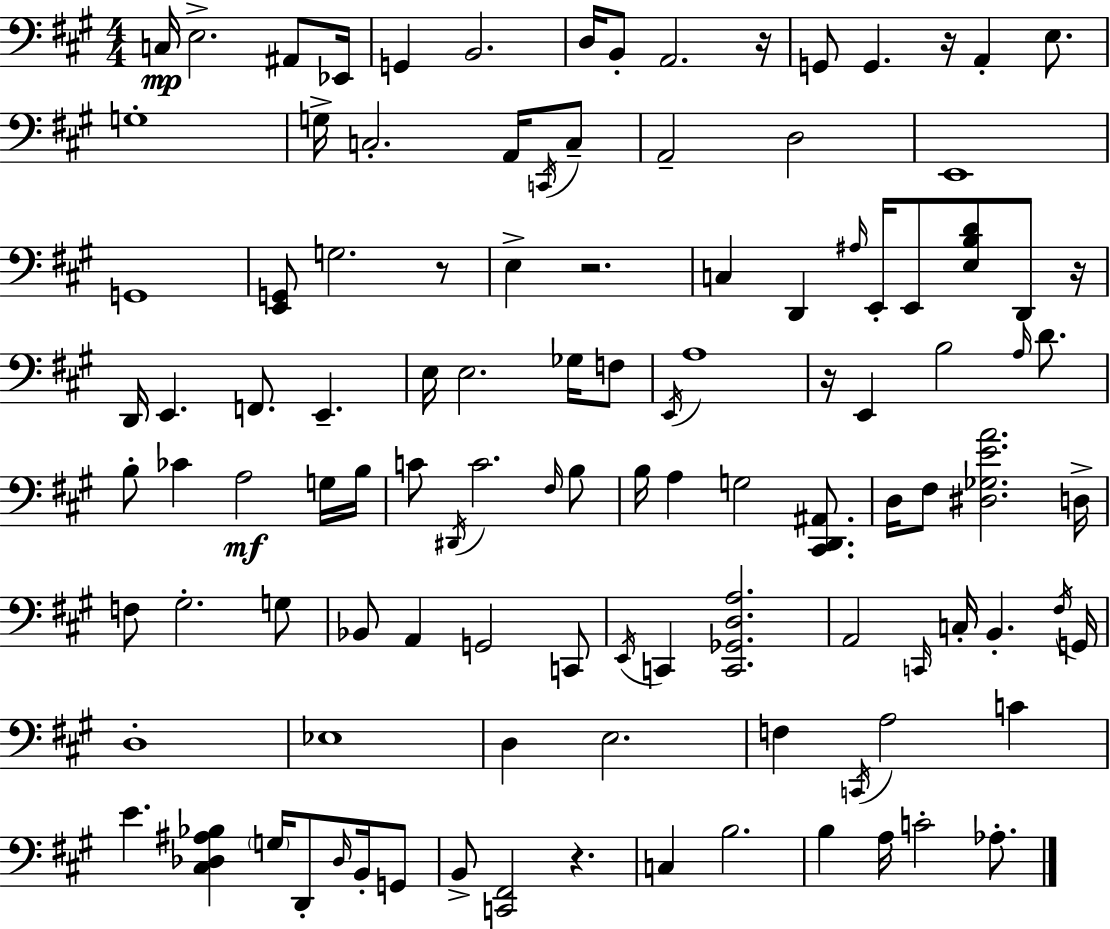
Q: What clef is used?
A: bass